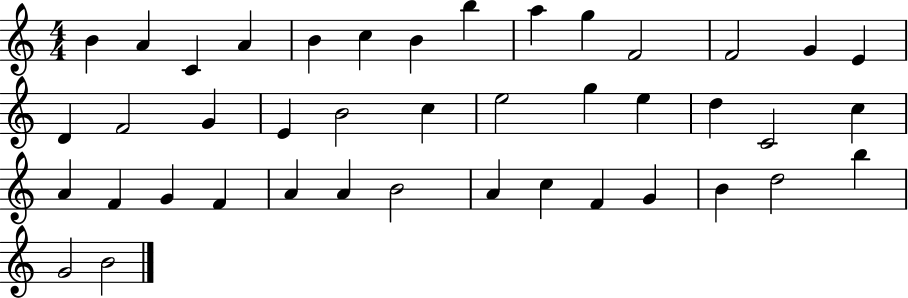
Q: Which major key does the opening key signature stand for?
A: C major